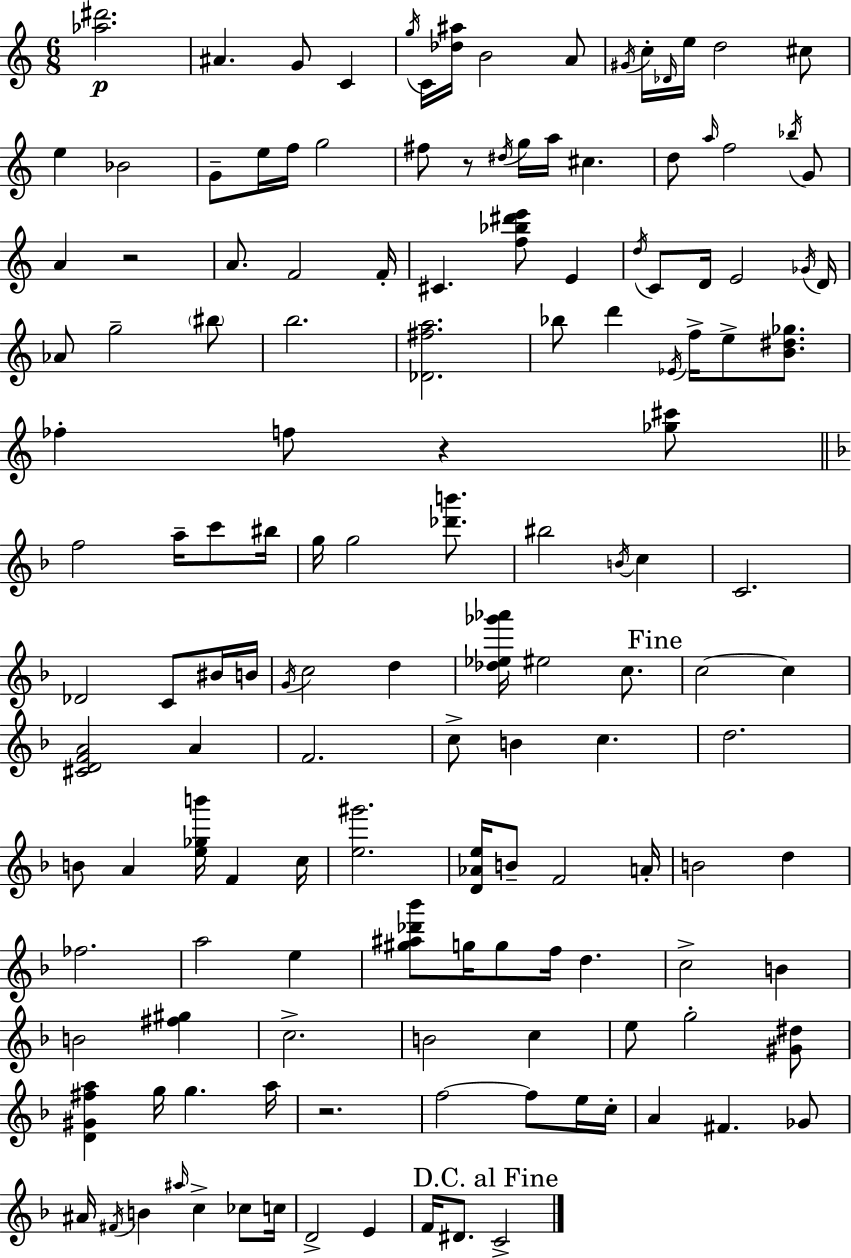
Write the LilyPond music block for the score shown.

{
  \clef treble
  \numericTimeSignature
  \time 6/8
  \key c \major
  <aes'' dis'''>2.\p | ais'4. g'8 c'4 | \acciaccatura { g''16 } c'16 <des'' ais''>16 b'2 a'8 | \acciaccatura { gis'16 } c''16-. \grace { des'16 } e''16 d''2 cis''8 | \break e''4 bes'2 | g'8-- e''16 f''16 g''2 | fis''8 r8 \acciaccatura { dis''16 } g''16 a''16 cis''4. | d''8 \grace { a''16 } f''2 \acciaccatura { bes''16 } g'8 | \break a'4 r2 | a'8. f'2 f'16-. | cis'4. <f'' bes'' dis''' e'''>8 e'4 | \acciaccatura { d''16 } c'8 d'16 e'2 \acciaccatura { ges'16 } d'16 | \break aes'8 g''2-- \parenthesize bis''8 | b''2. | <des' fis'' a''>2. | bes''8 d'''4 \acciaccatura { ees'16 } f''16-> e''8-> <b' dis'' ges''>8. | \break fes''4-. f''8 r4 <ges'' cis'''>8 | \bar "||" \break \key d \minor f''2 a''16-- c'''8 bis''16 | g''16 g''2 <des''' b'''>8. | bis''2 \acciaccatura { b'16 } c''4 | c'2. | \break des'2 c'8 bis'16 b'16 | \acciaccatura { g'16 } c''2 d''4 | <des'' ees'' ges''' aes'''>16 eis''2 c''8. | \once \override Score.RehearsalMark.break-visibility = #begin-of-line-invisible \once \override Score.RehearsalMark.self-alignment-X = #RIGHT \mark "Fine" c''2~ c''4 | \break <cis' d' f' a'>2 a'4 | f'2. | c''8-> b'4 c''4. | d''2. | \break b'8 a'4 <e'' ges'' b'''>16 f'4 c''16 | <e'' gis'''>2. | <d' aes' e''>16 b'8-- f'2 a'16-. | b'2 d''4 | \break fes''2. | a''2 e''4 | <gis'' ais'' des''' bes'''>8 g''16 g''8 f''16 d''4. | c''2-> b'4 | \break b'2 <fis'' gis''>4 | c''2.-> | b'2 c''4 | e''8 g''2-. <gis' dis''>8 | \break <d' gis' fis'' a''>4 g''16 g''4. a''16 | r2. | f''2~ f''8 e''16 c''16-. | a'4 fis'4. ges'8 | \break ais'16 \acciaccatura { fis'16 } b'4 \grace { ais''16 } c''4-> ces''8 c''16 | d'2-> e'4 | f'16 dis'8. c'2-> | \once \override Score.RehearsalMark.break-visibility = #begin-of-line-invisible \once \override Score.RehearsalMark.self-alignment-X = #RIGHT \mark "D.C. al Fine" \bar "|."
}